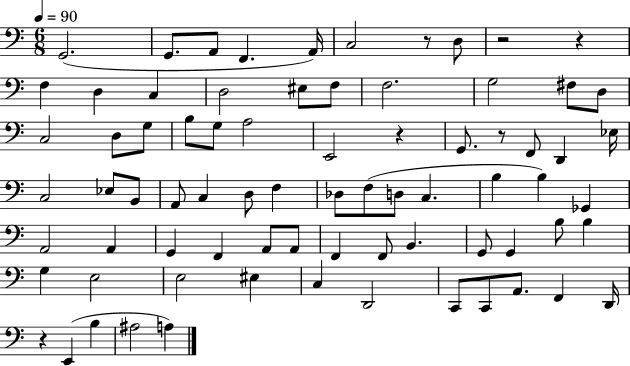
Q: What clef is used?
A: bass